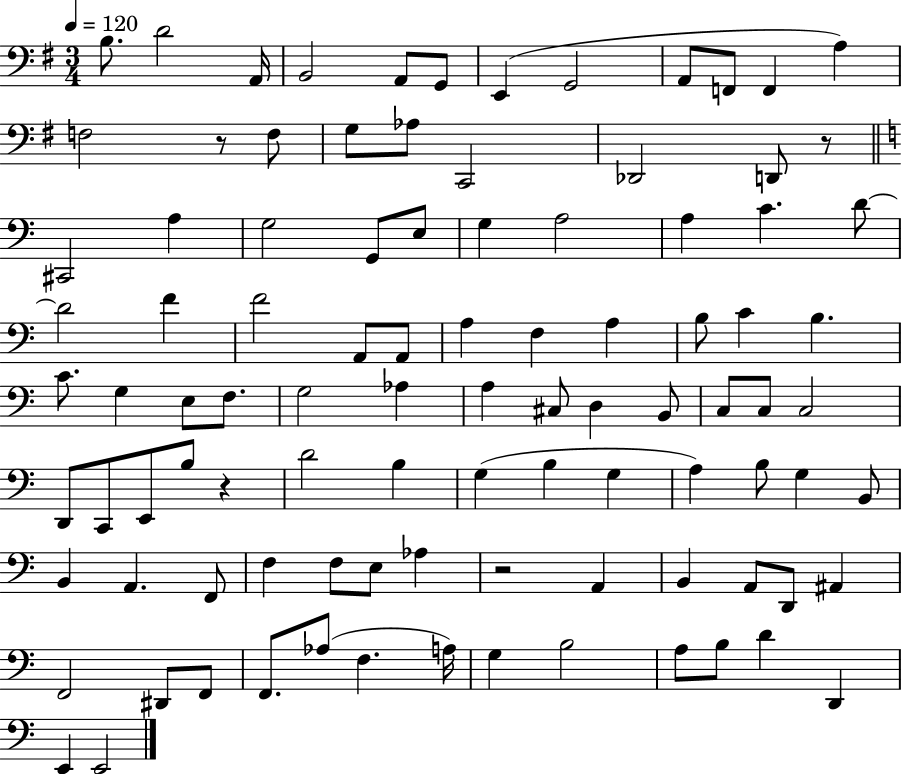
B3/e. D4/h A2/s B2/h A2/e G2/e E2/q G2/h A2/e F2/e F2/q A3/q F3/h R/e F3/e G3/e Ab3/e C2/h Db2/h D2/e R/e C#2/h A3/q G3/h G2/e E3/e G3/q A3/h A3/q C4/q. D4/e D4/h F4/q F4/h A2/e A2/e A3/q F3/q A3/q B3/e C4/q B3/q. C4/e. G3/q E3/e F3/e. G3/h Ab3/q A3/q C#3/e D3/q B2/e C3/e C3/e C3/h D2/e C2/e E2/e B3/e R/q D4/h B3/q G3/q B3/q G3/q A3/q B3/e G3/q B2/e B2/q A2/q. F2/e F3/q F3/e E3/e Ab3/q R/h A2/q B2/q A2/e D2/e A#2/q F2/h D#2/e F2/e F2/e. Ab3/e F3/q. A3/s G3/q B3/h A3/e B3/e D4/q D2/q E2/q E2/h